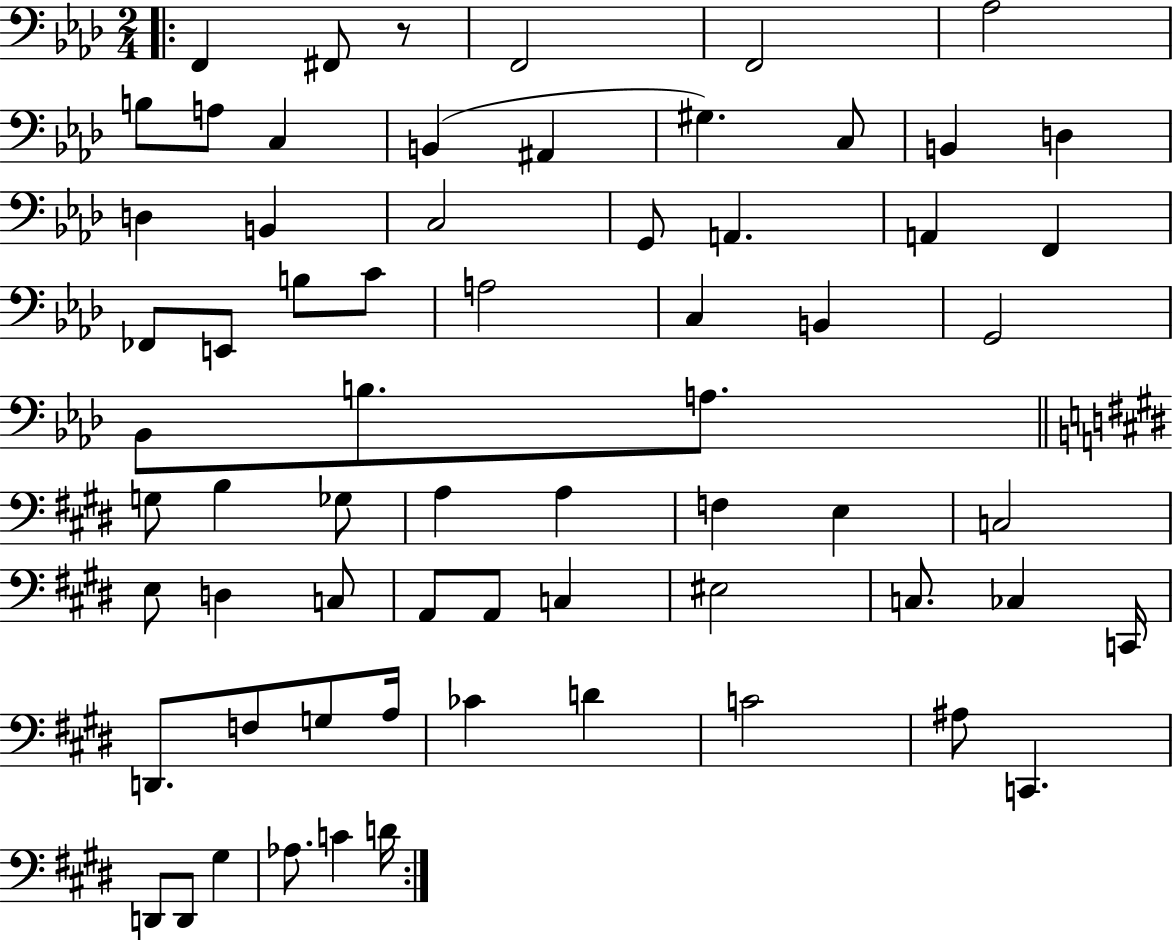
{
  \clef bass
  \numericTimeSignature
  \time 2/4
  \key aes \major
  \repeat volta 2 { \bar ".|:" f,4 fis,8 r8 | f,2 | f,2 | aes2 | \break b8 a8 c4 | b,4( ais,4 | gis4.) c8 | b,4 d4 | \break d4 b,4 | c2 | g,8 a,4. | a,4 f,4 | \break fes,8 e,8 b8 c'8 | a2 | c4 b,4 | g,2 | \break bes,8 b8. a8. | \bar "||" \break \key e \major g8 b4 ges8 | a4 a4 | f4 e4 | c2 | \break e8 d4 c8 | a,8 a,8 c4 | eis2 | c8. ces4 c,16 | \break d,8. f8 g8 a16 | ces'4 d'4 | c'2 | ais8 c,4. | \break d,8 d,8 gis4 | aes8. c'4 d'16 | }
}